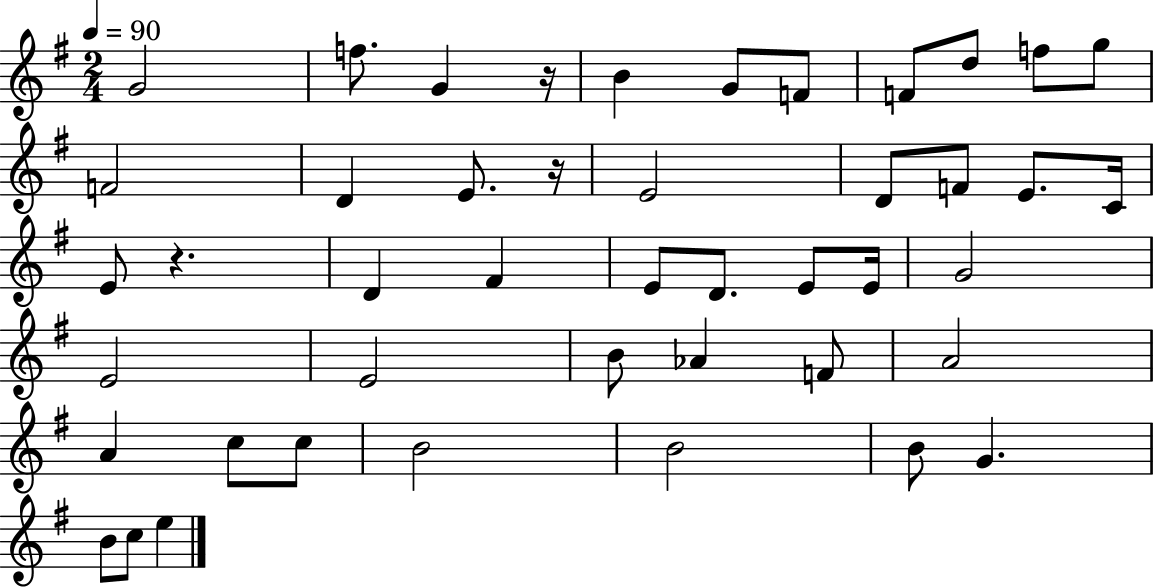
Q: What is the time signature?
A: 2/4